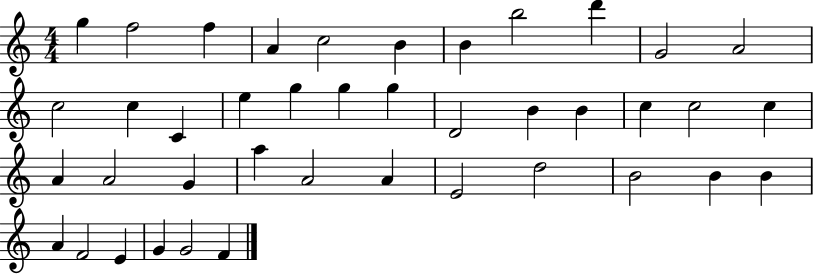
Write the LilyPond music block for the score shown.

{
  \clef treble
  \numericTimeSignature
  \time 4/4
  \key c \major
  g''4 f''2 f''4 | a'4 c''2 b'4 | b'4 b''2 d'''4 | g'2 a'2 | \break c''2 c''4 c'4 | e''4 g''4 g''4 g''4 | d'2 b'4 b'4 | c''4 c''2 c''4 | \break a'4 a'2 g'4 | a''4 a'2 a'4 | e'2 d''2 | b'2 b'4 b'4 | \break a'4 f'2 e'4 | g'4 g'2 f'4 | \bar "|."
}